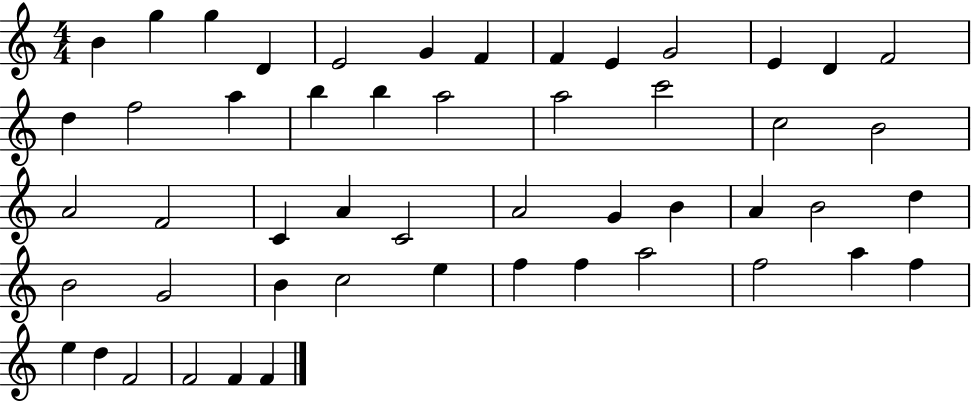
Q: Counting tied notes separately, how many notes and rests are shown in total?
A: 51